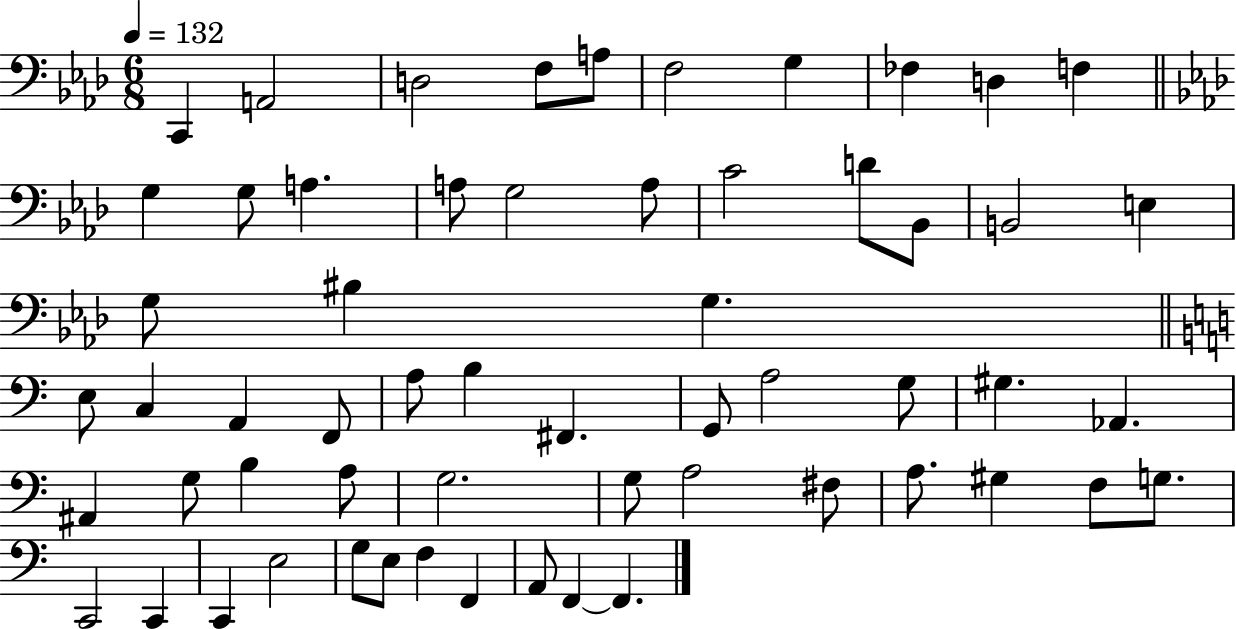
C2/q A2/h D3/h F3/e A3/e F3/h G3/q Fb3/q D3/q F3/q G3/q G3/e A3/q. A3/e G3/h A3/e C4/h D4/e Bb2/e B2/h E3/q G3/e B#3/q G3/q. E3/e C3/q A2/q F2/e A3/e B3/q F#2/q. G2/e A3/h G3/e G#3/q. Ab2/q. A#2/q G3/e B3/q A3/e G3/h. G3/e A3/h F#3/e A3/e. G#3/q F3/e G3/e. C2/h C2/q C2/q E3/h G3/e E3/e F3/q F2/q A2/e F2/q F2/q.